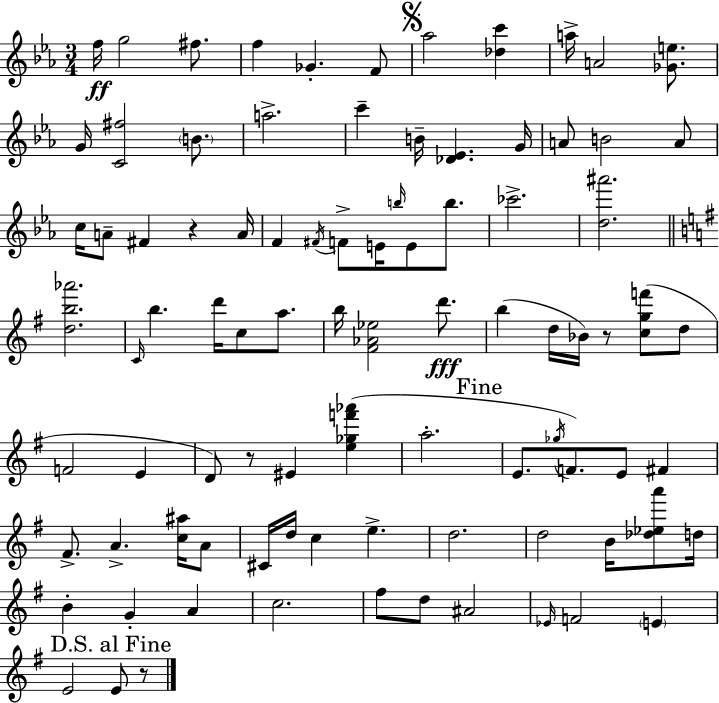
F5/s G5/h F#5/e. F5/q Gb4/q. F4/e Ab5/h [Db5,C6]/q A5/s A4/h [Gb4,E5]/e. G4/s [C4,F#5]/h B4/e. A5/h. C6/q B4/s [Db4,Eb4]/q. G4/s A4/e B4/h A4/e C5/s A4/e F#4/q R/q A4/s F4/q {F#4/s} F4/e E4/s {B5/s} E4/e B5/e. Cb6/h. [D5,A#6]/h. [D5,B5,Ab6]/h. {C4/s} B5/q. D6/s C5/e A5/e. B5/s [F#4,Ab4,Eb5]/h D6/e. B5/q D5/s Bb4/s R/e [C5,G5,F6]/e D5/e F4/h E4/q D4/e R/e E#4/q [E5,Gb5,F6,Ab6]/q A5/h. E4/e. {Gb5/s} F4/e. E4/e F#4/q F#4/e. A4/q. [C5,A#5]/s A4/e C#4/s D5/s C5/q E5/q. D5/h. D5/h B4/s [Db5,Eb5,A6]/e D5/s B4/q G4/q A4/q C5/h. F#5/e D5/e A#4/h {Eb4/s} F4/h E4/q E4/h E4/e R/e